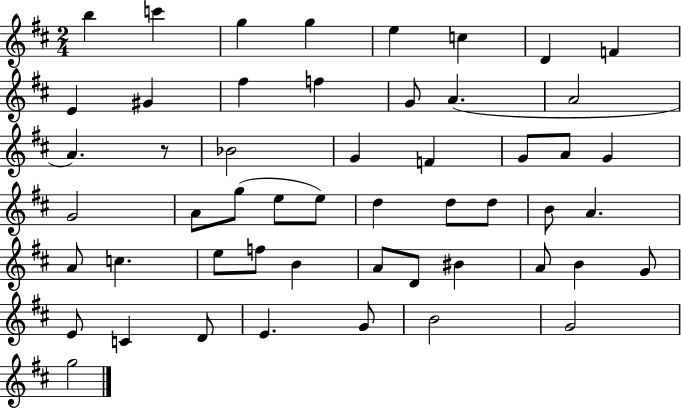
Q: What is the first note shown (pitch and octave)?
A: B5